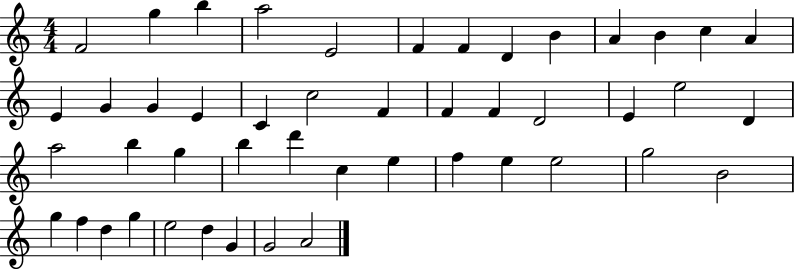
F4/h G5/q B5/q A5/h E4/h F4/q F4/q D4/q B4/q A4/q B4/q C5/q A4/q E4/q G4/q G4/q E4/q C4/q C5/h F4/q F4/q F4/q D4/h E4/q E5/h D4/q A5/h B5/q G5/q B5/q D6/q C5/q E5/q F5/q E5/q E5/h G5/h B4/h G5/q F5/q D5/q G5/q E5/h D5/q G4/q G4/h A4/h